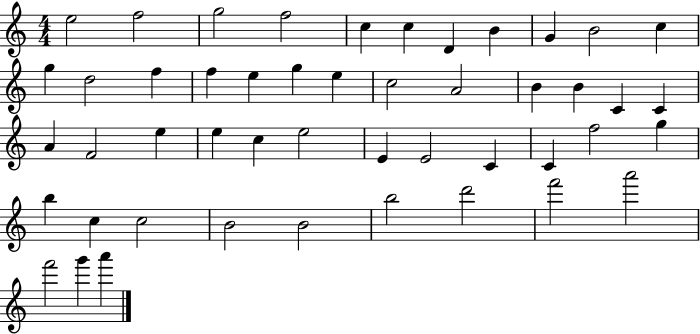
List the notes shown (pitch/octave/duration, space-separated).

E5/h F5/h G5/h F5/h C5/q C5/q D4/q B4/q G4/q B4/h C5/q G5/q D5/h F5/q F5/q E5/q G5/q E5/q C5/h A4/h B4/q B4/q C4/q C4/q A4/q F4/h E5/q E5/q C5/q E5/h E4/q E4/h C4/q C4/q F5/h G5/q B5/q C5/q C5/h B4/h B4/h B5/h D6/h F6/h A6/h F6/h G6/q A6/q